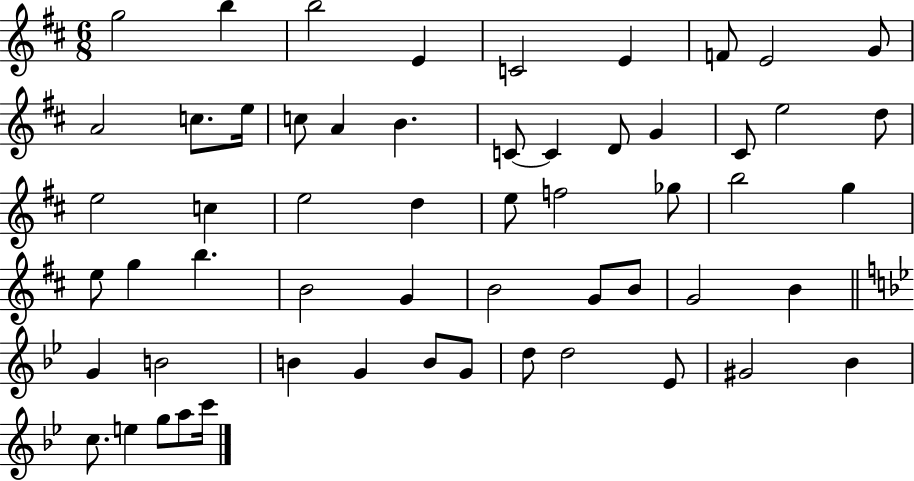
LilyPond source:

{
  \clef treble
  \numericTimeSignature
  \time 6/8
  \key d \major
  g''2 b''4 | b''2 e'4 | c'2 e'4 | f'8 e'2 g'8 | \break a'2 c''8. e''16 | c''8 a'4 b'4. | c'8~ c'4 d'8 g'4 | cis'8 e''2 d''8 | \break e''2 c''4 | e''2 d''4 | e''8 f''2 ges''8 | b''2 g''4 | \break e''8 g''4 b''4. | b'2 g'4 | b'2 g'8 b'8 | g'2 b'4 | \break \bar "||" \break \key bes \major g'4 b'2 | b'4 g'4 b'8 g'8 | d''8 d''2 ees'8 | gis'2 bes'4 | \break c''8. e''4 g''8 a''8 c'''16 | \bar "|."
}